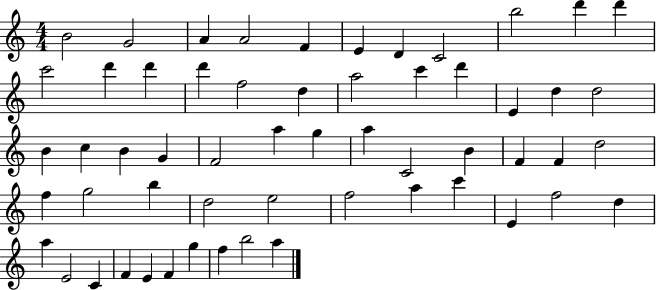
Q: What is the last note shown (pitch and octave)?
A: A5